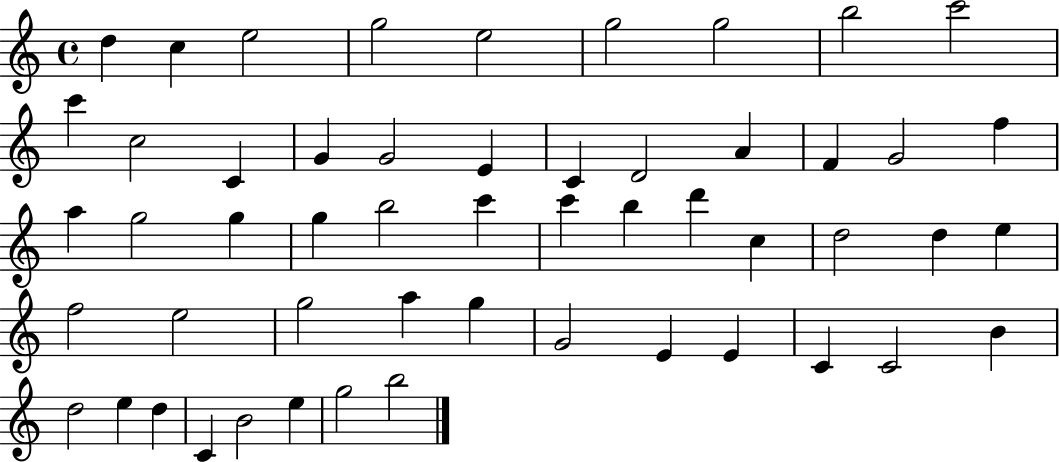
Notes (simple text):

D5/q C5/q E5/h G5/h E5/h G5/h G5/h B5/h C6/h C6/q C5/h C4/q G4/q G4/h E4/q C4/q D4/h A4/q F4/q G4/h F5/q A5/q G5/h G5/q G5/q B5/h C6/q C6/q B5/q D6/q C5/q D5/h D5/q E5/q F5/h E5/h G5/h A5/q G5/q G4/h E4/q E4/q C4/q C4/h B4/q D5/h E5/q D5/q C4/q B4/h E5/q G5/h B5/h